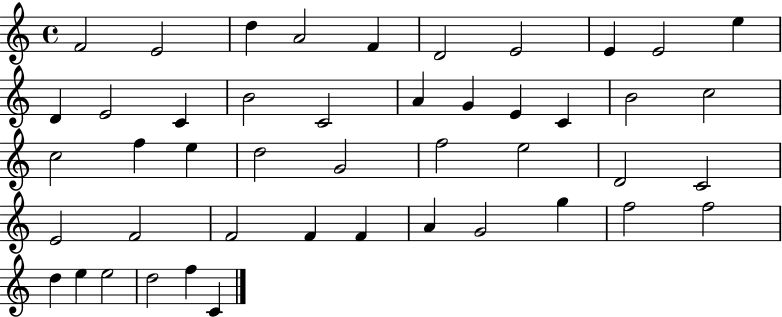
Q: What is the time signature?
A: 4/4